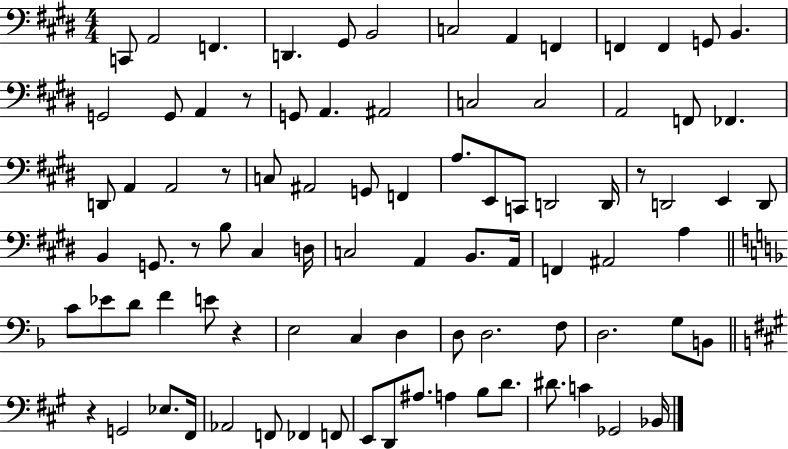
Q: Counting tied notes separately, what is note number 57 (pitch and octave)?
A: E3